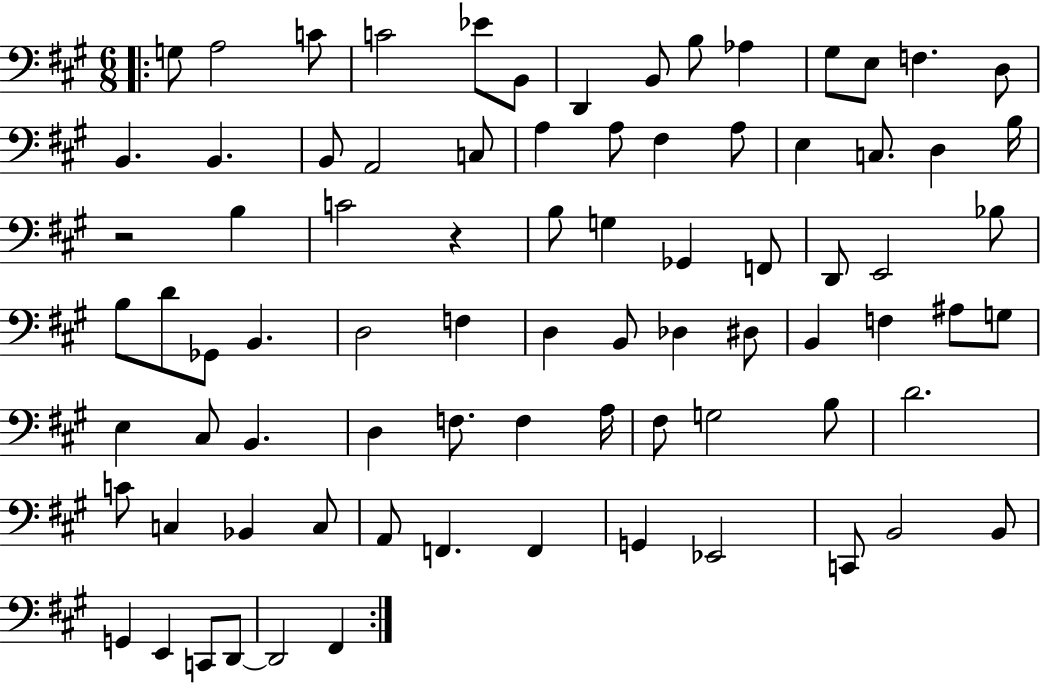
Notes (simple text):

G3/e A3/h C4/e C4/h Eb4/e B2/e D2/q B2/e B3/e Ab3/q G#3/e E3/e F3/q. D3/e B2/q. B2/q. B2/e A2/h C3/e A3/q A3/e F#3/q A3/e E3/q C3/e. D3/q B3/s R/h B3/q C4/h R/q B3/e G3/q Gb2/q F2/e D2/e E2/h Bb3/e B3/e D4/e Gb2/e B2/q. D3/h F3/q D3/q B2/e Db3/q D#3/e B2/q F3/q A#3/e G3/e E3/q C#3/e B2/q. D3/q F3/e. F3/q A3/s F#3/e G3/h B3/e D4/h. C4/e C3/q Bb2/q C3/e A2/e F2/q. F2/q G2/q Eb2/h C2/e B2/h B2/e G2/q E2/q C2/e D2/e D2/h F#2/q